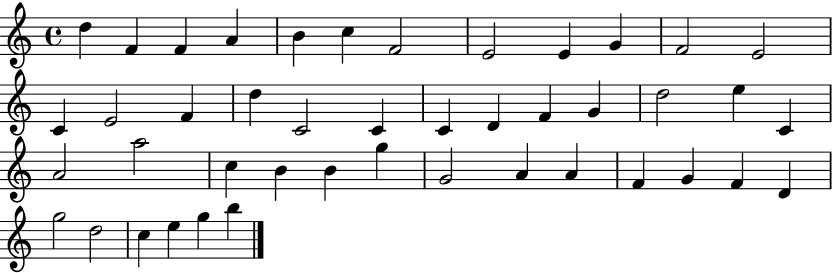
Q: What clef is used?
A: treble